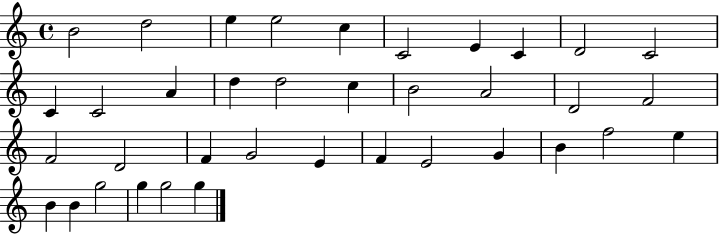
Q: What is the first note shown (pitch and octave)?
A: B4